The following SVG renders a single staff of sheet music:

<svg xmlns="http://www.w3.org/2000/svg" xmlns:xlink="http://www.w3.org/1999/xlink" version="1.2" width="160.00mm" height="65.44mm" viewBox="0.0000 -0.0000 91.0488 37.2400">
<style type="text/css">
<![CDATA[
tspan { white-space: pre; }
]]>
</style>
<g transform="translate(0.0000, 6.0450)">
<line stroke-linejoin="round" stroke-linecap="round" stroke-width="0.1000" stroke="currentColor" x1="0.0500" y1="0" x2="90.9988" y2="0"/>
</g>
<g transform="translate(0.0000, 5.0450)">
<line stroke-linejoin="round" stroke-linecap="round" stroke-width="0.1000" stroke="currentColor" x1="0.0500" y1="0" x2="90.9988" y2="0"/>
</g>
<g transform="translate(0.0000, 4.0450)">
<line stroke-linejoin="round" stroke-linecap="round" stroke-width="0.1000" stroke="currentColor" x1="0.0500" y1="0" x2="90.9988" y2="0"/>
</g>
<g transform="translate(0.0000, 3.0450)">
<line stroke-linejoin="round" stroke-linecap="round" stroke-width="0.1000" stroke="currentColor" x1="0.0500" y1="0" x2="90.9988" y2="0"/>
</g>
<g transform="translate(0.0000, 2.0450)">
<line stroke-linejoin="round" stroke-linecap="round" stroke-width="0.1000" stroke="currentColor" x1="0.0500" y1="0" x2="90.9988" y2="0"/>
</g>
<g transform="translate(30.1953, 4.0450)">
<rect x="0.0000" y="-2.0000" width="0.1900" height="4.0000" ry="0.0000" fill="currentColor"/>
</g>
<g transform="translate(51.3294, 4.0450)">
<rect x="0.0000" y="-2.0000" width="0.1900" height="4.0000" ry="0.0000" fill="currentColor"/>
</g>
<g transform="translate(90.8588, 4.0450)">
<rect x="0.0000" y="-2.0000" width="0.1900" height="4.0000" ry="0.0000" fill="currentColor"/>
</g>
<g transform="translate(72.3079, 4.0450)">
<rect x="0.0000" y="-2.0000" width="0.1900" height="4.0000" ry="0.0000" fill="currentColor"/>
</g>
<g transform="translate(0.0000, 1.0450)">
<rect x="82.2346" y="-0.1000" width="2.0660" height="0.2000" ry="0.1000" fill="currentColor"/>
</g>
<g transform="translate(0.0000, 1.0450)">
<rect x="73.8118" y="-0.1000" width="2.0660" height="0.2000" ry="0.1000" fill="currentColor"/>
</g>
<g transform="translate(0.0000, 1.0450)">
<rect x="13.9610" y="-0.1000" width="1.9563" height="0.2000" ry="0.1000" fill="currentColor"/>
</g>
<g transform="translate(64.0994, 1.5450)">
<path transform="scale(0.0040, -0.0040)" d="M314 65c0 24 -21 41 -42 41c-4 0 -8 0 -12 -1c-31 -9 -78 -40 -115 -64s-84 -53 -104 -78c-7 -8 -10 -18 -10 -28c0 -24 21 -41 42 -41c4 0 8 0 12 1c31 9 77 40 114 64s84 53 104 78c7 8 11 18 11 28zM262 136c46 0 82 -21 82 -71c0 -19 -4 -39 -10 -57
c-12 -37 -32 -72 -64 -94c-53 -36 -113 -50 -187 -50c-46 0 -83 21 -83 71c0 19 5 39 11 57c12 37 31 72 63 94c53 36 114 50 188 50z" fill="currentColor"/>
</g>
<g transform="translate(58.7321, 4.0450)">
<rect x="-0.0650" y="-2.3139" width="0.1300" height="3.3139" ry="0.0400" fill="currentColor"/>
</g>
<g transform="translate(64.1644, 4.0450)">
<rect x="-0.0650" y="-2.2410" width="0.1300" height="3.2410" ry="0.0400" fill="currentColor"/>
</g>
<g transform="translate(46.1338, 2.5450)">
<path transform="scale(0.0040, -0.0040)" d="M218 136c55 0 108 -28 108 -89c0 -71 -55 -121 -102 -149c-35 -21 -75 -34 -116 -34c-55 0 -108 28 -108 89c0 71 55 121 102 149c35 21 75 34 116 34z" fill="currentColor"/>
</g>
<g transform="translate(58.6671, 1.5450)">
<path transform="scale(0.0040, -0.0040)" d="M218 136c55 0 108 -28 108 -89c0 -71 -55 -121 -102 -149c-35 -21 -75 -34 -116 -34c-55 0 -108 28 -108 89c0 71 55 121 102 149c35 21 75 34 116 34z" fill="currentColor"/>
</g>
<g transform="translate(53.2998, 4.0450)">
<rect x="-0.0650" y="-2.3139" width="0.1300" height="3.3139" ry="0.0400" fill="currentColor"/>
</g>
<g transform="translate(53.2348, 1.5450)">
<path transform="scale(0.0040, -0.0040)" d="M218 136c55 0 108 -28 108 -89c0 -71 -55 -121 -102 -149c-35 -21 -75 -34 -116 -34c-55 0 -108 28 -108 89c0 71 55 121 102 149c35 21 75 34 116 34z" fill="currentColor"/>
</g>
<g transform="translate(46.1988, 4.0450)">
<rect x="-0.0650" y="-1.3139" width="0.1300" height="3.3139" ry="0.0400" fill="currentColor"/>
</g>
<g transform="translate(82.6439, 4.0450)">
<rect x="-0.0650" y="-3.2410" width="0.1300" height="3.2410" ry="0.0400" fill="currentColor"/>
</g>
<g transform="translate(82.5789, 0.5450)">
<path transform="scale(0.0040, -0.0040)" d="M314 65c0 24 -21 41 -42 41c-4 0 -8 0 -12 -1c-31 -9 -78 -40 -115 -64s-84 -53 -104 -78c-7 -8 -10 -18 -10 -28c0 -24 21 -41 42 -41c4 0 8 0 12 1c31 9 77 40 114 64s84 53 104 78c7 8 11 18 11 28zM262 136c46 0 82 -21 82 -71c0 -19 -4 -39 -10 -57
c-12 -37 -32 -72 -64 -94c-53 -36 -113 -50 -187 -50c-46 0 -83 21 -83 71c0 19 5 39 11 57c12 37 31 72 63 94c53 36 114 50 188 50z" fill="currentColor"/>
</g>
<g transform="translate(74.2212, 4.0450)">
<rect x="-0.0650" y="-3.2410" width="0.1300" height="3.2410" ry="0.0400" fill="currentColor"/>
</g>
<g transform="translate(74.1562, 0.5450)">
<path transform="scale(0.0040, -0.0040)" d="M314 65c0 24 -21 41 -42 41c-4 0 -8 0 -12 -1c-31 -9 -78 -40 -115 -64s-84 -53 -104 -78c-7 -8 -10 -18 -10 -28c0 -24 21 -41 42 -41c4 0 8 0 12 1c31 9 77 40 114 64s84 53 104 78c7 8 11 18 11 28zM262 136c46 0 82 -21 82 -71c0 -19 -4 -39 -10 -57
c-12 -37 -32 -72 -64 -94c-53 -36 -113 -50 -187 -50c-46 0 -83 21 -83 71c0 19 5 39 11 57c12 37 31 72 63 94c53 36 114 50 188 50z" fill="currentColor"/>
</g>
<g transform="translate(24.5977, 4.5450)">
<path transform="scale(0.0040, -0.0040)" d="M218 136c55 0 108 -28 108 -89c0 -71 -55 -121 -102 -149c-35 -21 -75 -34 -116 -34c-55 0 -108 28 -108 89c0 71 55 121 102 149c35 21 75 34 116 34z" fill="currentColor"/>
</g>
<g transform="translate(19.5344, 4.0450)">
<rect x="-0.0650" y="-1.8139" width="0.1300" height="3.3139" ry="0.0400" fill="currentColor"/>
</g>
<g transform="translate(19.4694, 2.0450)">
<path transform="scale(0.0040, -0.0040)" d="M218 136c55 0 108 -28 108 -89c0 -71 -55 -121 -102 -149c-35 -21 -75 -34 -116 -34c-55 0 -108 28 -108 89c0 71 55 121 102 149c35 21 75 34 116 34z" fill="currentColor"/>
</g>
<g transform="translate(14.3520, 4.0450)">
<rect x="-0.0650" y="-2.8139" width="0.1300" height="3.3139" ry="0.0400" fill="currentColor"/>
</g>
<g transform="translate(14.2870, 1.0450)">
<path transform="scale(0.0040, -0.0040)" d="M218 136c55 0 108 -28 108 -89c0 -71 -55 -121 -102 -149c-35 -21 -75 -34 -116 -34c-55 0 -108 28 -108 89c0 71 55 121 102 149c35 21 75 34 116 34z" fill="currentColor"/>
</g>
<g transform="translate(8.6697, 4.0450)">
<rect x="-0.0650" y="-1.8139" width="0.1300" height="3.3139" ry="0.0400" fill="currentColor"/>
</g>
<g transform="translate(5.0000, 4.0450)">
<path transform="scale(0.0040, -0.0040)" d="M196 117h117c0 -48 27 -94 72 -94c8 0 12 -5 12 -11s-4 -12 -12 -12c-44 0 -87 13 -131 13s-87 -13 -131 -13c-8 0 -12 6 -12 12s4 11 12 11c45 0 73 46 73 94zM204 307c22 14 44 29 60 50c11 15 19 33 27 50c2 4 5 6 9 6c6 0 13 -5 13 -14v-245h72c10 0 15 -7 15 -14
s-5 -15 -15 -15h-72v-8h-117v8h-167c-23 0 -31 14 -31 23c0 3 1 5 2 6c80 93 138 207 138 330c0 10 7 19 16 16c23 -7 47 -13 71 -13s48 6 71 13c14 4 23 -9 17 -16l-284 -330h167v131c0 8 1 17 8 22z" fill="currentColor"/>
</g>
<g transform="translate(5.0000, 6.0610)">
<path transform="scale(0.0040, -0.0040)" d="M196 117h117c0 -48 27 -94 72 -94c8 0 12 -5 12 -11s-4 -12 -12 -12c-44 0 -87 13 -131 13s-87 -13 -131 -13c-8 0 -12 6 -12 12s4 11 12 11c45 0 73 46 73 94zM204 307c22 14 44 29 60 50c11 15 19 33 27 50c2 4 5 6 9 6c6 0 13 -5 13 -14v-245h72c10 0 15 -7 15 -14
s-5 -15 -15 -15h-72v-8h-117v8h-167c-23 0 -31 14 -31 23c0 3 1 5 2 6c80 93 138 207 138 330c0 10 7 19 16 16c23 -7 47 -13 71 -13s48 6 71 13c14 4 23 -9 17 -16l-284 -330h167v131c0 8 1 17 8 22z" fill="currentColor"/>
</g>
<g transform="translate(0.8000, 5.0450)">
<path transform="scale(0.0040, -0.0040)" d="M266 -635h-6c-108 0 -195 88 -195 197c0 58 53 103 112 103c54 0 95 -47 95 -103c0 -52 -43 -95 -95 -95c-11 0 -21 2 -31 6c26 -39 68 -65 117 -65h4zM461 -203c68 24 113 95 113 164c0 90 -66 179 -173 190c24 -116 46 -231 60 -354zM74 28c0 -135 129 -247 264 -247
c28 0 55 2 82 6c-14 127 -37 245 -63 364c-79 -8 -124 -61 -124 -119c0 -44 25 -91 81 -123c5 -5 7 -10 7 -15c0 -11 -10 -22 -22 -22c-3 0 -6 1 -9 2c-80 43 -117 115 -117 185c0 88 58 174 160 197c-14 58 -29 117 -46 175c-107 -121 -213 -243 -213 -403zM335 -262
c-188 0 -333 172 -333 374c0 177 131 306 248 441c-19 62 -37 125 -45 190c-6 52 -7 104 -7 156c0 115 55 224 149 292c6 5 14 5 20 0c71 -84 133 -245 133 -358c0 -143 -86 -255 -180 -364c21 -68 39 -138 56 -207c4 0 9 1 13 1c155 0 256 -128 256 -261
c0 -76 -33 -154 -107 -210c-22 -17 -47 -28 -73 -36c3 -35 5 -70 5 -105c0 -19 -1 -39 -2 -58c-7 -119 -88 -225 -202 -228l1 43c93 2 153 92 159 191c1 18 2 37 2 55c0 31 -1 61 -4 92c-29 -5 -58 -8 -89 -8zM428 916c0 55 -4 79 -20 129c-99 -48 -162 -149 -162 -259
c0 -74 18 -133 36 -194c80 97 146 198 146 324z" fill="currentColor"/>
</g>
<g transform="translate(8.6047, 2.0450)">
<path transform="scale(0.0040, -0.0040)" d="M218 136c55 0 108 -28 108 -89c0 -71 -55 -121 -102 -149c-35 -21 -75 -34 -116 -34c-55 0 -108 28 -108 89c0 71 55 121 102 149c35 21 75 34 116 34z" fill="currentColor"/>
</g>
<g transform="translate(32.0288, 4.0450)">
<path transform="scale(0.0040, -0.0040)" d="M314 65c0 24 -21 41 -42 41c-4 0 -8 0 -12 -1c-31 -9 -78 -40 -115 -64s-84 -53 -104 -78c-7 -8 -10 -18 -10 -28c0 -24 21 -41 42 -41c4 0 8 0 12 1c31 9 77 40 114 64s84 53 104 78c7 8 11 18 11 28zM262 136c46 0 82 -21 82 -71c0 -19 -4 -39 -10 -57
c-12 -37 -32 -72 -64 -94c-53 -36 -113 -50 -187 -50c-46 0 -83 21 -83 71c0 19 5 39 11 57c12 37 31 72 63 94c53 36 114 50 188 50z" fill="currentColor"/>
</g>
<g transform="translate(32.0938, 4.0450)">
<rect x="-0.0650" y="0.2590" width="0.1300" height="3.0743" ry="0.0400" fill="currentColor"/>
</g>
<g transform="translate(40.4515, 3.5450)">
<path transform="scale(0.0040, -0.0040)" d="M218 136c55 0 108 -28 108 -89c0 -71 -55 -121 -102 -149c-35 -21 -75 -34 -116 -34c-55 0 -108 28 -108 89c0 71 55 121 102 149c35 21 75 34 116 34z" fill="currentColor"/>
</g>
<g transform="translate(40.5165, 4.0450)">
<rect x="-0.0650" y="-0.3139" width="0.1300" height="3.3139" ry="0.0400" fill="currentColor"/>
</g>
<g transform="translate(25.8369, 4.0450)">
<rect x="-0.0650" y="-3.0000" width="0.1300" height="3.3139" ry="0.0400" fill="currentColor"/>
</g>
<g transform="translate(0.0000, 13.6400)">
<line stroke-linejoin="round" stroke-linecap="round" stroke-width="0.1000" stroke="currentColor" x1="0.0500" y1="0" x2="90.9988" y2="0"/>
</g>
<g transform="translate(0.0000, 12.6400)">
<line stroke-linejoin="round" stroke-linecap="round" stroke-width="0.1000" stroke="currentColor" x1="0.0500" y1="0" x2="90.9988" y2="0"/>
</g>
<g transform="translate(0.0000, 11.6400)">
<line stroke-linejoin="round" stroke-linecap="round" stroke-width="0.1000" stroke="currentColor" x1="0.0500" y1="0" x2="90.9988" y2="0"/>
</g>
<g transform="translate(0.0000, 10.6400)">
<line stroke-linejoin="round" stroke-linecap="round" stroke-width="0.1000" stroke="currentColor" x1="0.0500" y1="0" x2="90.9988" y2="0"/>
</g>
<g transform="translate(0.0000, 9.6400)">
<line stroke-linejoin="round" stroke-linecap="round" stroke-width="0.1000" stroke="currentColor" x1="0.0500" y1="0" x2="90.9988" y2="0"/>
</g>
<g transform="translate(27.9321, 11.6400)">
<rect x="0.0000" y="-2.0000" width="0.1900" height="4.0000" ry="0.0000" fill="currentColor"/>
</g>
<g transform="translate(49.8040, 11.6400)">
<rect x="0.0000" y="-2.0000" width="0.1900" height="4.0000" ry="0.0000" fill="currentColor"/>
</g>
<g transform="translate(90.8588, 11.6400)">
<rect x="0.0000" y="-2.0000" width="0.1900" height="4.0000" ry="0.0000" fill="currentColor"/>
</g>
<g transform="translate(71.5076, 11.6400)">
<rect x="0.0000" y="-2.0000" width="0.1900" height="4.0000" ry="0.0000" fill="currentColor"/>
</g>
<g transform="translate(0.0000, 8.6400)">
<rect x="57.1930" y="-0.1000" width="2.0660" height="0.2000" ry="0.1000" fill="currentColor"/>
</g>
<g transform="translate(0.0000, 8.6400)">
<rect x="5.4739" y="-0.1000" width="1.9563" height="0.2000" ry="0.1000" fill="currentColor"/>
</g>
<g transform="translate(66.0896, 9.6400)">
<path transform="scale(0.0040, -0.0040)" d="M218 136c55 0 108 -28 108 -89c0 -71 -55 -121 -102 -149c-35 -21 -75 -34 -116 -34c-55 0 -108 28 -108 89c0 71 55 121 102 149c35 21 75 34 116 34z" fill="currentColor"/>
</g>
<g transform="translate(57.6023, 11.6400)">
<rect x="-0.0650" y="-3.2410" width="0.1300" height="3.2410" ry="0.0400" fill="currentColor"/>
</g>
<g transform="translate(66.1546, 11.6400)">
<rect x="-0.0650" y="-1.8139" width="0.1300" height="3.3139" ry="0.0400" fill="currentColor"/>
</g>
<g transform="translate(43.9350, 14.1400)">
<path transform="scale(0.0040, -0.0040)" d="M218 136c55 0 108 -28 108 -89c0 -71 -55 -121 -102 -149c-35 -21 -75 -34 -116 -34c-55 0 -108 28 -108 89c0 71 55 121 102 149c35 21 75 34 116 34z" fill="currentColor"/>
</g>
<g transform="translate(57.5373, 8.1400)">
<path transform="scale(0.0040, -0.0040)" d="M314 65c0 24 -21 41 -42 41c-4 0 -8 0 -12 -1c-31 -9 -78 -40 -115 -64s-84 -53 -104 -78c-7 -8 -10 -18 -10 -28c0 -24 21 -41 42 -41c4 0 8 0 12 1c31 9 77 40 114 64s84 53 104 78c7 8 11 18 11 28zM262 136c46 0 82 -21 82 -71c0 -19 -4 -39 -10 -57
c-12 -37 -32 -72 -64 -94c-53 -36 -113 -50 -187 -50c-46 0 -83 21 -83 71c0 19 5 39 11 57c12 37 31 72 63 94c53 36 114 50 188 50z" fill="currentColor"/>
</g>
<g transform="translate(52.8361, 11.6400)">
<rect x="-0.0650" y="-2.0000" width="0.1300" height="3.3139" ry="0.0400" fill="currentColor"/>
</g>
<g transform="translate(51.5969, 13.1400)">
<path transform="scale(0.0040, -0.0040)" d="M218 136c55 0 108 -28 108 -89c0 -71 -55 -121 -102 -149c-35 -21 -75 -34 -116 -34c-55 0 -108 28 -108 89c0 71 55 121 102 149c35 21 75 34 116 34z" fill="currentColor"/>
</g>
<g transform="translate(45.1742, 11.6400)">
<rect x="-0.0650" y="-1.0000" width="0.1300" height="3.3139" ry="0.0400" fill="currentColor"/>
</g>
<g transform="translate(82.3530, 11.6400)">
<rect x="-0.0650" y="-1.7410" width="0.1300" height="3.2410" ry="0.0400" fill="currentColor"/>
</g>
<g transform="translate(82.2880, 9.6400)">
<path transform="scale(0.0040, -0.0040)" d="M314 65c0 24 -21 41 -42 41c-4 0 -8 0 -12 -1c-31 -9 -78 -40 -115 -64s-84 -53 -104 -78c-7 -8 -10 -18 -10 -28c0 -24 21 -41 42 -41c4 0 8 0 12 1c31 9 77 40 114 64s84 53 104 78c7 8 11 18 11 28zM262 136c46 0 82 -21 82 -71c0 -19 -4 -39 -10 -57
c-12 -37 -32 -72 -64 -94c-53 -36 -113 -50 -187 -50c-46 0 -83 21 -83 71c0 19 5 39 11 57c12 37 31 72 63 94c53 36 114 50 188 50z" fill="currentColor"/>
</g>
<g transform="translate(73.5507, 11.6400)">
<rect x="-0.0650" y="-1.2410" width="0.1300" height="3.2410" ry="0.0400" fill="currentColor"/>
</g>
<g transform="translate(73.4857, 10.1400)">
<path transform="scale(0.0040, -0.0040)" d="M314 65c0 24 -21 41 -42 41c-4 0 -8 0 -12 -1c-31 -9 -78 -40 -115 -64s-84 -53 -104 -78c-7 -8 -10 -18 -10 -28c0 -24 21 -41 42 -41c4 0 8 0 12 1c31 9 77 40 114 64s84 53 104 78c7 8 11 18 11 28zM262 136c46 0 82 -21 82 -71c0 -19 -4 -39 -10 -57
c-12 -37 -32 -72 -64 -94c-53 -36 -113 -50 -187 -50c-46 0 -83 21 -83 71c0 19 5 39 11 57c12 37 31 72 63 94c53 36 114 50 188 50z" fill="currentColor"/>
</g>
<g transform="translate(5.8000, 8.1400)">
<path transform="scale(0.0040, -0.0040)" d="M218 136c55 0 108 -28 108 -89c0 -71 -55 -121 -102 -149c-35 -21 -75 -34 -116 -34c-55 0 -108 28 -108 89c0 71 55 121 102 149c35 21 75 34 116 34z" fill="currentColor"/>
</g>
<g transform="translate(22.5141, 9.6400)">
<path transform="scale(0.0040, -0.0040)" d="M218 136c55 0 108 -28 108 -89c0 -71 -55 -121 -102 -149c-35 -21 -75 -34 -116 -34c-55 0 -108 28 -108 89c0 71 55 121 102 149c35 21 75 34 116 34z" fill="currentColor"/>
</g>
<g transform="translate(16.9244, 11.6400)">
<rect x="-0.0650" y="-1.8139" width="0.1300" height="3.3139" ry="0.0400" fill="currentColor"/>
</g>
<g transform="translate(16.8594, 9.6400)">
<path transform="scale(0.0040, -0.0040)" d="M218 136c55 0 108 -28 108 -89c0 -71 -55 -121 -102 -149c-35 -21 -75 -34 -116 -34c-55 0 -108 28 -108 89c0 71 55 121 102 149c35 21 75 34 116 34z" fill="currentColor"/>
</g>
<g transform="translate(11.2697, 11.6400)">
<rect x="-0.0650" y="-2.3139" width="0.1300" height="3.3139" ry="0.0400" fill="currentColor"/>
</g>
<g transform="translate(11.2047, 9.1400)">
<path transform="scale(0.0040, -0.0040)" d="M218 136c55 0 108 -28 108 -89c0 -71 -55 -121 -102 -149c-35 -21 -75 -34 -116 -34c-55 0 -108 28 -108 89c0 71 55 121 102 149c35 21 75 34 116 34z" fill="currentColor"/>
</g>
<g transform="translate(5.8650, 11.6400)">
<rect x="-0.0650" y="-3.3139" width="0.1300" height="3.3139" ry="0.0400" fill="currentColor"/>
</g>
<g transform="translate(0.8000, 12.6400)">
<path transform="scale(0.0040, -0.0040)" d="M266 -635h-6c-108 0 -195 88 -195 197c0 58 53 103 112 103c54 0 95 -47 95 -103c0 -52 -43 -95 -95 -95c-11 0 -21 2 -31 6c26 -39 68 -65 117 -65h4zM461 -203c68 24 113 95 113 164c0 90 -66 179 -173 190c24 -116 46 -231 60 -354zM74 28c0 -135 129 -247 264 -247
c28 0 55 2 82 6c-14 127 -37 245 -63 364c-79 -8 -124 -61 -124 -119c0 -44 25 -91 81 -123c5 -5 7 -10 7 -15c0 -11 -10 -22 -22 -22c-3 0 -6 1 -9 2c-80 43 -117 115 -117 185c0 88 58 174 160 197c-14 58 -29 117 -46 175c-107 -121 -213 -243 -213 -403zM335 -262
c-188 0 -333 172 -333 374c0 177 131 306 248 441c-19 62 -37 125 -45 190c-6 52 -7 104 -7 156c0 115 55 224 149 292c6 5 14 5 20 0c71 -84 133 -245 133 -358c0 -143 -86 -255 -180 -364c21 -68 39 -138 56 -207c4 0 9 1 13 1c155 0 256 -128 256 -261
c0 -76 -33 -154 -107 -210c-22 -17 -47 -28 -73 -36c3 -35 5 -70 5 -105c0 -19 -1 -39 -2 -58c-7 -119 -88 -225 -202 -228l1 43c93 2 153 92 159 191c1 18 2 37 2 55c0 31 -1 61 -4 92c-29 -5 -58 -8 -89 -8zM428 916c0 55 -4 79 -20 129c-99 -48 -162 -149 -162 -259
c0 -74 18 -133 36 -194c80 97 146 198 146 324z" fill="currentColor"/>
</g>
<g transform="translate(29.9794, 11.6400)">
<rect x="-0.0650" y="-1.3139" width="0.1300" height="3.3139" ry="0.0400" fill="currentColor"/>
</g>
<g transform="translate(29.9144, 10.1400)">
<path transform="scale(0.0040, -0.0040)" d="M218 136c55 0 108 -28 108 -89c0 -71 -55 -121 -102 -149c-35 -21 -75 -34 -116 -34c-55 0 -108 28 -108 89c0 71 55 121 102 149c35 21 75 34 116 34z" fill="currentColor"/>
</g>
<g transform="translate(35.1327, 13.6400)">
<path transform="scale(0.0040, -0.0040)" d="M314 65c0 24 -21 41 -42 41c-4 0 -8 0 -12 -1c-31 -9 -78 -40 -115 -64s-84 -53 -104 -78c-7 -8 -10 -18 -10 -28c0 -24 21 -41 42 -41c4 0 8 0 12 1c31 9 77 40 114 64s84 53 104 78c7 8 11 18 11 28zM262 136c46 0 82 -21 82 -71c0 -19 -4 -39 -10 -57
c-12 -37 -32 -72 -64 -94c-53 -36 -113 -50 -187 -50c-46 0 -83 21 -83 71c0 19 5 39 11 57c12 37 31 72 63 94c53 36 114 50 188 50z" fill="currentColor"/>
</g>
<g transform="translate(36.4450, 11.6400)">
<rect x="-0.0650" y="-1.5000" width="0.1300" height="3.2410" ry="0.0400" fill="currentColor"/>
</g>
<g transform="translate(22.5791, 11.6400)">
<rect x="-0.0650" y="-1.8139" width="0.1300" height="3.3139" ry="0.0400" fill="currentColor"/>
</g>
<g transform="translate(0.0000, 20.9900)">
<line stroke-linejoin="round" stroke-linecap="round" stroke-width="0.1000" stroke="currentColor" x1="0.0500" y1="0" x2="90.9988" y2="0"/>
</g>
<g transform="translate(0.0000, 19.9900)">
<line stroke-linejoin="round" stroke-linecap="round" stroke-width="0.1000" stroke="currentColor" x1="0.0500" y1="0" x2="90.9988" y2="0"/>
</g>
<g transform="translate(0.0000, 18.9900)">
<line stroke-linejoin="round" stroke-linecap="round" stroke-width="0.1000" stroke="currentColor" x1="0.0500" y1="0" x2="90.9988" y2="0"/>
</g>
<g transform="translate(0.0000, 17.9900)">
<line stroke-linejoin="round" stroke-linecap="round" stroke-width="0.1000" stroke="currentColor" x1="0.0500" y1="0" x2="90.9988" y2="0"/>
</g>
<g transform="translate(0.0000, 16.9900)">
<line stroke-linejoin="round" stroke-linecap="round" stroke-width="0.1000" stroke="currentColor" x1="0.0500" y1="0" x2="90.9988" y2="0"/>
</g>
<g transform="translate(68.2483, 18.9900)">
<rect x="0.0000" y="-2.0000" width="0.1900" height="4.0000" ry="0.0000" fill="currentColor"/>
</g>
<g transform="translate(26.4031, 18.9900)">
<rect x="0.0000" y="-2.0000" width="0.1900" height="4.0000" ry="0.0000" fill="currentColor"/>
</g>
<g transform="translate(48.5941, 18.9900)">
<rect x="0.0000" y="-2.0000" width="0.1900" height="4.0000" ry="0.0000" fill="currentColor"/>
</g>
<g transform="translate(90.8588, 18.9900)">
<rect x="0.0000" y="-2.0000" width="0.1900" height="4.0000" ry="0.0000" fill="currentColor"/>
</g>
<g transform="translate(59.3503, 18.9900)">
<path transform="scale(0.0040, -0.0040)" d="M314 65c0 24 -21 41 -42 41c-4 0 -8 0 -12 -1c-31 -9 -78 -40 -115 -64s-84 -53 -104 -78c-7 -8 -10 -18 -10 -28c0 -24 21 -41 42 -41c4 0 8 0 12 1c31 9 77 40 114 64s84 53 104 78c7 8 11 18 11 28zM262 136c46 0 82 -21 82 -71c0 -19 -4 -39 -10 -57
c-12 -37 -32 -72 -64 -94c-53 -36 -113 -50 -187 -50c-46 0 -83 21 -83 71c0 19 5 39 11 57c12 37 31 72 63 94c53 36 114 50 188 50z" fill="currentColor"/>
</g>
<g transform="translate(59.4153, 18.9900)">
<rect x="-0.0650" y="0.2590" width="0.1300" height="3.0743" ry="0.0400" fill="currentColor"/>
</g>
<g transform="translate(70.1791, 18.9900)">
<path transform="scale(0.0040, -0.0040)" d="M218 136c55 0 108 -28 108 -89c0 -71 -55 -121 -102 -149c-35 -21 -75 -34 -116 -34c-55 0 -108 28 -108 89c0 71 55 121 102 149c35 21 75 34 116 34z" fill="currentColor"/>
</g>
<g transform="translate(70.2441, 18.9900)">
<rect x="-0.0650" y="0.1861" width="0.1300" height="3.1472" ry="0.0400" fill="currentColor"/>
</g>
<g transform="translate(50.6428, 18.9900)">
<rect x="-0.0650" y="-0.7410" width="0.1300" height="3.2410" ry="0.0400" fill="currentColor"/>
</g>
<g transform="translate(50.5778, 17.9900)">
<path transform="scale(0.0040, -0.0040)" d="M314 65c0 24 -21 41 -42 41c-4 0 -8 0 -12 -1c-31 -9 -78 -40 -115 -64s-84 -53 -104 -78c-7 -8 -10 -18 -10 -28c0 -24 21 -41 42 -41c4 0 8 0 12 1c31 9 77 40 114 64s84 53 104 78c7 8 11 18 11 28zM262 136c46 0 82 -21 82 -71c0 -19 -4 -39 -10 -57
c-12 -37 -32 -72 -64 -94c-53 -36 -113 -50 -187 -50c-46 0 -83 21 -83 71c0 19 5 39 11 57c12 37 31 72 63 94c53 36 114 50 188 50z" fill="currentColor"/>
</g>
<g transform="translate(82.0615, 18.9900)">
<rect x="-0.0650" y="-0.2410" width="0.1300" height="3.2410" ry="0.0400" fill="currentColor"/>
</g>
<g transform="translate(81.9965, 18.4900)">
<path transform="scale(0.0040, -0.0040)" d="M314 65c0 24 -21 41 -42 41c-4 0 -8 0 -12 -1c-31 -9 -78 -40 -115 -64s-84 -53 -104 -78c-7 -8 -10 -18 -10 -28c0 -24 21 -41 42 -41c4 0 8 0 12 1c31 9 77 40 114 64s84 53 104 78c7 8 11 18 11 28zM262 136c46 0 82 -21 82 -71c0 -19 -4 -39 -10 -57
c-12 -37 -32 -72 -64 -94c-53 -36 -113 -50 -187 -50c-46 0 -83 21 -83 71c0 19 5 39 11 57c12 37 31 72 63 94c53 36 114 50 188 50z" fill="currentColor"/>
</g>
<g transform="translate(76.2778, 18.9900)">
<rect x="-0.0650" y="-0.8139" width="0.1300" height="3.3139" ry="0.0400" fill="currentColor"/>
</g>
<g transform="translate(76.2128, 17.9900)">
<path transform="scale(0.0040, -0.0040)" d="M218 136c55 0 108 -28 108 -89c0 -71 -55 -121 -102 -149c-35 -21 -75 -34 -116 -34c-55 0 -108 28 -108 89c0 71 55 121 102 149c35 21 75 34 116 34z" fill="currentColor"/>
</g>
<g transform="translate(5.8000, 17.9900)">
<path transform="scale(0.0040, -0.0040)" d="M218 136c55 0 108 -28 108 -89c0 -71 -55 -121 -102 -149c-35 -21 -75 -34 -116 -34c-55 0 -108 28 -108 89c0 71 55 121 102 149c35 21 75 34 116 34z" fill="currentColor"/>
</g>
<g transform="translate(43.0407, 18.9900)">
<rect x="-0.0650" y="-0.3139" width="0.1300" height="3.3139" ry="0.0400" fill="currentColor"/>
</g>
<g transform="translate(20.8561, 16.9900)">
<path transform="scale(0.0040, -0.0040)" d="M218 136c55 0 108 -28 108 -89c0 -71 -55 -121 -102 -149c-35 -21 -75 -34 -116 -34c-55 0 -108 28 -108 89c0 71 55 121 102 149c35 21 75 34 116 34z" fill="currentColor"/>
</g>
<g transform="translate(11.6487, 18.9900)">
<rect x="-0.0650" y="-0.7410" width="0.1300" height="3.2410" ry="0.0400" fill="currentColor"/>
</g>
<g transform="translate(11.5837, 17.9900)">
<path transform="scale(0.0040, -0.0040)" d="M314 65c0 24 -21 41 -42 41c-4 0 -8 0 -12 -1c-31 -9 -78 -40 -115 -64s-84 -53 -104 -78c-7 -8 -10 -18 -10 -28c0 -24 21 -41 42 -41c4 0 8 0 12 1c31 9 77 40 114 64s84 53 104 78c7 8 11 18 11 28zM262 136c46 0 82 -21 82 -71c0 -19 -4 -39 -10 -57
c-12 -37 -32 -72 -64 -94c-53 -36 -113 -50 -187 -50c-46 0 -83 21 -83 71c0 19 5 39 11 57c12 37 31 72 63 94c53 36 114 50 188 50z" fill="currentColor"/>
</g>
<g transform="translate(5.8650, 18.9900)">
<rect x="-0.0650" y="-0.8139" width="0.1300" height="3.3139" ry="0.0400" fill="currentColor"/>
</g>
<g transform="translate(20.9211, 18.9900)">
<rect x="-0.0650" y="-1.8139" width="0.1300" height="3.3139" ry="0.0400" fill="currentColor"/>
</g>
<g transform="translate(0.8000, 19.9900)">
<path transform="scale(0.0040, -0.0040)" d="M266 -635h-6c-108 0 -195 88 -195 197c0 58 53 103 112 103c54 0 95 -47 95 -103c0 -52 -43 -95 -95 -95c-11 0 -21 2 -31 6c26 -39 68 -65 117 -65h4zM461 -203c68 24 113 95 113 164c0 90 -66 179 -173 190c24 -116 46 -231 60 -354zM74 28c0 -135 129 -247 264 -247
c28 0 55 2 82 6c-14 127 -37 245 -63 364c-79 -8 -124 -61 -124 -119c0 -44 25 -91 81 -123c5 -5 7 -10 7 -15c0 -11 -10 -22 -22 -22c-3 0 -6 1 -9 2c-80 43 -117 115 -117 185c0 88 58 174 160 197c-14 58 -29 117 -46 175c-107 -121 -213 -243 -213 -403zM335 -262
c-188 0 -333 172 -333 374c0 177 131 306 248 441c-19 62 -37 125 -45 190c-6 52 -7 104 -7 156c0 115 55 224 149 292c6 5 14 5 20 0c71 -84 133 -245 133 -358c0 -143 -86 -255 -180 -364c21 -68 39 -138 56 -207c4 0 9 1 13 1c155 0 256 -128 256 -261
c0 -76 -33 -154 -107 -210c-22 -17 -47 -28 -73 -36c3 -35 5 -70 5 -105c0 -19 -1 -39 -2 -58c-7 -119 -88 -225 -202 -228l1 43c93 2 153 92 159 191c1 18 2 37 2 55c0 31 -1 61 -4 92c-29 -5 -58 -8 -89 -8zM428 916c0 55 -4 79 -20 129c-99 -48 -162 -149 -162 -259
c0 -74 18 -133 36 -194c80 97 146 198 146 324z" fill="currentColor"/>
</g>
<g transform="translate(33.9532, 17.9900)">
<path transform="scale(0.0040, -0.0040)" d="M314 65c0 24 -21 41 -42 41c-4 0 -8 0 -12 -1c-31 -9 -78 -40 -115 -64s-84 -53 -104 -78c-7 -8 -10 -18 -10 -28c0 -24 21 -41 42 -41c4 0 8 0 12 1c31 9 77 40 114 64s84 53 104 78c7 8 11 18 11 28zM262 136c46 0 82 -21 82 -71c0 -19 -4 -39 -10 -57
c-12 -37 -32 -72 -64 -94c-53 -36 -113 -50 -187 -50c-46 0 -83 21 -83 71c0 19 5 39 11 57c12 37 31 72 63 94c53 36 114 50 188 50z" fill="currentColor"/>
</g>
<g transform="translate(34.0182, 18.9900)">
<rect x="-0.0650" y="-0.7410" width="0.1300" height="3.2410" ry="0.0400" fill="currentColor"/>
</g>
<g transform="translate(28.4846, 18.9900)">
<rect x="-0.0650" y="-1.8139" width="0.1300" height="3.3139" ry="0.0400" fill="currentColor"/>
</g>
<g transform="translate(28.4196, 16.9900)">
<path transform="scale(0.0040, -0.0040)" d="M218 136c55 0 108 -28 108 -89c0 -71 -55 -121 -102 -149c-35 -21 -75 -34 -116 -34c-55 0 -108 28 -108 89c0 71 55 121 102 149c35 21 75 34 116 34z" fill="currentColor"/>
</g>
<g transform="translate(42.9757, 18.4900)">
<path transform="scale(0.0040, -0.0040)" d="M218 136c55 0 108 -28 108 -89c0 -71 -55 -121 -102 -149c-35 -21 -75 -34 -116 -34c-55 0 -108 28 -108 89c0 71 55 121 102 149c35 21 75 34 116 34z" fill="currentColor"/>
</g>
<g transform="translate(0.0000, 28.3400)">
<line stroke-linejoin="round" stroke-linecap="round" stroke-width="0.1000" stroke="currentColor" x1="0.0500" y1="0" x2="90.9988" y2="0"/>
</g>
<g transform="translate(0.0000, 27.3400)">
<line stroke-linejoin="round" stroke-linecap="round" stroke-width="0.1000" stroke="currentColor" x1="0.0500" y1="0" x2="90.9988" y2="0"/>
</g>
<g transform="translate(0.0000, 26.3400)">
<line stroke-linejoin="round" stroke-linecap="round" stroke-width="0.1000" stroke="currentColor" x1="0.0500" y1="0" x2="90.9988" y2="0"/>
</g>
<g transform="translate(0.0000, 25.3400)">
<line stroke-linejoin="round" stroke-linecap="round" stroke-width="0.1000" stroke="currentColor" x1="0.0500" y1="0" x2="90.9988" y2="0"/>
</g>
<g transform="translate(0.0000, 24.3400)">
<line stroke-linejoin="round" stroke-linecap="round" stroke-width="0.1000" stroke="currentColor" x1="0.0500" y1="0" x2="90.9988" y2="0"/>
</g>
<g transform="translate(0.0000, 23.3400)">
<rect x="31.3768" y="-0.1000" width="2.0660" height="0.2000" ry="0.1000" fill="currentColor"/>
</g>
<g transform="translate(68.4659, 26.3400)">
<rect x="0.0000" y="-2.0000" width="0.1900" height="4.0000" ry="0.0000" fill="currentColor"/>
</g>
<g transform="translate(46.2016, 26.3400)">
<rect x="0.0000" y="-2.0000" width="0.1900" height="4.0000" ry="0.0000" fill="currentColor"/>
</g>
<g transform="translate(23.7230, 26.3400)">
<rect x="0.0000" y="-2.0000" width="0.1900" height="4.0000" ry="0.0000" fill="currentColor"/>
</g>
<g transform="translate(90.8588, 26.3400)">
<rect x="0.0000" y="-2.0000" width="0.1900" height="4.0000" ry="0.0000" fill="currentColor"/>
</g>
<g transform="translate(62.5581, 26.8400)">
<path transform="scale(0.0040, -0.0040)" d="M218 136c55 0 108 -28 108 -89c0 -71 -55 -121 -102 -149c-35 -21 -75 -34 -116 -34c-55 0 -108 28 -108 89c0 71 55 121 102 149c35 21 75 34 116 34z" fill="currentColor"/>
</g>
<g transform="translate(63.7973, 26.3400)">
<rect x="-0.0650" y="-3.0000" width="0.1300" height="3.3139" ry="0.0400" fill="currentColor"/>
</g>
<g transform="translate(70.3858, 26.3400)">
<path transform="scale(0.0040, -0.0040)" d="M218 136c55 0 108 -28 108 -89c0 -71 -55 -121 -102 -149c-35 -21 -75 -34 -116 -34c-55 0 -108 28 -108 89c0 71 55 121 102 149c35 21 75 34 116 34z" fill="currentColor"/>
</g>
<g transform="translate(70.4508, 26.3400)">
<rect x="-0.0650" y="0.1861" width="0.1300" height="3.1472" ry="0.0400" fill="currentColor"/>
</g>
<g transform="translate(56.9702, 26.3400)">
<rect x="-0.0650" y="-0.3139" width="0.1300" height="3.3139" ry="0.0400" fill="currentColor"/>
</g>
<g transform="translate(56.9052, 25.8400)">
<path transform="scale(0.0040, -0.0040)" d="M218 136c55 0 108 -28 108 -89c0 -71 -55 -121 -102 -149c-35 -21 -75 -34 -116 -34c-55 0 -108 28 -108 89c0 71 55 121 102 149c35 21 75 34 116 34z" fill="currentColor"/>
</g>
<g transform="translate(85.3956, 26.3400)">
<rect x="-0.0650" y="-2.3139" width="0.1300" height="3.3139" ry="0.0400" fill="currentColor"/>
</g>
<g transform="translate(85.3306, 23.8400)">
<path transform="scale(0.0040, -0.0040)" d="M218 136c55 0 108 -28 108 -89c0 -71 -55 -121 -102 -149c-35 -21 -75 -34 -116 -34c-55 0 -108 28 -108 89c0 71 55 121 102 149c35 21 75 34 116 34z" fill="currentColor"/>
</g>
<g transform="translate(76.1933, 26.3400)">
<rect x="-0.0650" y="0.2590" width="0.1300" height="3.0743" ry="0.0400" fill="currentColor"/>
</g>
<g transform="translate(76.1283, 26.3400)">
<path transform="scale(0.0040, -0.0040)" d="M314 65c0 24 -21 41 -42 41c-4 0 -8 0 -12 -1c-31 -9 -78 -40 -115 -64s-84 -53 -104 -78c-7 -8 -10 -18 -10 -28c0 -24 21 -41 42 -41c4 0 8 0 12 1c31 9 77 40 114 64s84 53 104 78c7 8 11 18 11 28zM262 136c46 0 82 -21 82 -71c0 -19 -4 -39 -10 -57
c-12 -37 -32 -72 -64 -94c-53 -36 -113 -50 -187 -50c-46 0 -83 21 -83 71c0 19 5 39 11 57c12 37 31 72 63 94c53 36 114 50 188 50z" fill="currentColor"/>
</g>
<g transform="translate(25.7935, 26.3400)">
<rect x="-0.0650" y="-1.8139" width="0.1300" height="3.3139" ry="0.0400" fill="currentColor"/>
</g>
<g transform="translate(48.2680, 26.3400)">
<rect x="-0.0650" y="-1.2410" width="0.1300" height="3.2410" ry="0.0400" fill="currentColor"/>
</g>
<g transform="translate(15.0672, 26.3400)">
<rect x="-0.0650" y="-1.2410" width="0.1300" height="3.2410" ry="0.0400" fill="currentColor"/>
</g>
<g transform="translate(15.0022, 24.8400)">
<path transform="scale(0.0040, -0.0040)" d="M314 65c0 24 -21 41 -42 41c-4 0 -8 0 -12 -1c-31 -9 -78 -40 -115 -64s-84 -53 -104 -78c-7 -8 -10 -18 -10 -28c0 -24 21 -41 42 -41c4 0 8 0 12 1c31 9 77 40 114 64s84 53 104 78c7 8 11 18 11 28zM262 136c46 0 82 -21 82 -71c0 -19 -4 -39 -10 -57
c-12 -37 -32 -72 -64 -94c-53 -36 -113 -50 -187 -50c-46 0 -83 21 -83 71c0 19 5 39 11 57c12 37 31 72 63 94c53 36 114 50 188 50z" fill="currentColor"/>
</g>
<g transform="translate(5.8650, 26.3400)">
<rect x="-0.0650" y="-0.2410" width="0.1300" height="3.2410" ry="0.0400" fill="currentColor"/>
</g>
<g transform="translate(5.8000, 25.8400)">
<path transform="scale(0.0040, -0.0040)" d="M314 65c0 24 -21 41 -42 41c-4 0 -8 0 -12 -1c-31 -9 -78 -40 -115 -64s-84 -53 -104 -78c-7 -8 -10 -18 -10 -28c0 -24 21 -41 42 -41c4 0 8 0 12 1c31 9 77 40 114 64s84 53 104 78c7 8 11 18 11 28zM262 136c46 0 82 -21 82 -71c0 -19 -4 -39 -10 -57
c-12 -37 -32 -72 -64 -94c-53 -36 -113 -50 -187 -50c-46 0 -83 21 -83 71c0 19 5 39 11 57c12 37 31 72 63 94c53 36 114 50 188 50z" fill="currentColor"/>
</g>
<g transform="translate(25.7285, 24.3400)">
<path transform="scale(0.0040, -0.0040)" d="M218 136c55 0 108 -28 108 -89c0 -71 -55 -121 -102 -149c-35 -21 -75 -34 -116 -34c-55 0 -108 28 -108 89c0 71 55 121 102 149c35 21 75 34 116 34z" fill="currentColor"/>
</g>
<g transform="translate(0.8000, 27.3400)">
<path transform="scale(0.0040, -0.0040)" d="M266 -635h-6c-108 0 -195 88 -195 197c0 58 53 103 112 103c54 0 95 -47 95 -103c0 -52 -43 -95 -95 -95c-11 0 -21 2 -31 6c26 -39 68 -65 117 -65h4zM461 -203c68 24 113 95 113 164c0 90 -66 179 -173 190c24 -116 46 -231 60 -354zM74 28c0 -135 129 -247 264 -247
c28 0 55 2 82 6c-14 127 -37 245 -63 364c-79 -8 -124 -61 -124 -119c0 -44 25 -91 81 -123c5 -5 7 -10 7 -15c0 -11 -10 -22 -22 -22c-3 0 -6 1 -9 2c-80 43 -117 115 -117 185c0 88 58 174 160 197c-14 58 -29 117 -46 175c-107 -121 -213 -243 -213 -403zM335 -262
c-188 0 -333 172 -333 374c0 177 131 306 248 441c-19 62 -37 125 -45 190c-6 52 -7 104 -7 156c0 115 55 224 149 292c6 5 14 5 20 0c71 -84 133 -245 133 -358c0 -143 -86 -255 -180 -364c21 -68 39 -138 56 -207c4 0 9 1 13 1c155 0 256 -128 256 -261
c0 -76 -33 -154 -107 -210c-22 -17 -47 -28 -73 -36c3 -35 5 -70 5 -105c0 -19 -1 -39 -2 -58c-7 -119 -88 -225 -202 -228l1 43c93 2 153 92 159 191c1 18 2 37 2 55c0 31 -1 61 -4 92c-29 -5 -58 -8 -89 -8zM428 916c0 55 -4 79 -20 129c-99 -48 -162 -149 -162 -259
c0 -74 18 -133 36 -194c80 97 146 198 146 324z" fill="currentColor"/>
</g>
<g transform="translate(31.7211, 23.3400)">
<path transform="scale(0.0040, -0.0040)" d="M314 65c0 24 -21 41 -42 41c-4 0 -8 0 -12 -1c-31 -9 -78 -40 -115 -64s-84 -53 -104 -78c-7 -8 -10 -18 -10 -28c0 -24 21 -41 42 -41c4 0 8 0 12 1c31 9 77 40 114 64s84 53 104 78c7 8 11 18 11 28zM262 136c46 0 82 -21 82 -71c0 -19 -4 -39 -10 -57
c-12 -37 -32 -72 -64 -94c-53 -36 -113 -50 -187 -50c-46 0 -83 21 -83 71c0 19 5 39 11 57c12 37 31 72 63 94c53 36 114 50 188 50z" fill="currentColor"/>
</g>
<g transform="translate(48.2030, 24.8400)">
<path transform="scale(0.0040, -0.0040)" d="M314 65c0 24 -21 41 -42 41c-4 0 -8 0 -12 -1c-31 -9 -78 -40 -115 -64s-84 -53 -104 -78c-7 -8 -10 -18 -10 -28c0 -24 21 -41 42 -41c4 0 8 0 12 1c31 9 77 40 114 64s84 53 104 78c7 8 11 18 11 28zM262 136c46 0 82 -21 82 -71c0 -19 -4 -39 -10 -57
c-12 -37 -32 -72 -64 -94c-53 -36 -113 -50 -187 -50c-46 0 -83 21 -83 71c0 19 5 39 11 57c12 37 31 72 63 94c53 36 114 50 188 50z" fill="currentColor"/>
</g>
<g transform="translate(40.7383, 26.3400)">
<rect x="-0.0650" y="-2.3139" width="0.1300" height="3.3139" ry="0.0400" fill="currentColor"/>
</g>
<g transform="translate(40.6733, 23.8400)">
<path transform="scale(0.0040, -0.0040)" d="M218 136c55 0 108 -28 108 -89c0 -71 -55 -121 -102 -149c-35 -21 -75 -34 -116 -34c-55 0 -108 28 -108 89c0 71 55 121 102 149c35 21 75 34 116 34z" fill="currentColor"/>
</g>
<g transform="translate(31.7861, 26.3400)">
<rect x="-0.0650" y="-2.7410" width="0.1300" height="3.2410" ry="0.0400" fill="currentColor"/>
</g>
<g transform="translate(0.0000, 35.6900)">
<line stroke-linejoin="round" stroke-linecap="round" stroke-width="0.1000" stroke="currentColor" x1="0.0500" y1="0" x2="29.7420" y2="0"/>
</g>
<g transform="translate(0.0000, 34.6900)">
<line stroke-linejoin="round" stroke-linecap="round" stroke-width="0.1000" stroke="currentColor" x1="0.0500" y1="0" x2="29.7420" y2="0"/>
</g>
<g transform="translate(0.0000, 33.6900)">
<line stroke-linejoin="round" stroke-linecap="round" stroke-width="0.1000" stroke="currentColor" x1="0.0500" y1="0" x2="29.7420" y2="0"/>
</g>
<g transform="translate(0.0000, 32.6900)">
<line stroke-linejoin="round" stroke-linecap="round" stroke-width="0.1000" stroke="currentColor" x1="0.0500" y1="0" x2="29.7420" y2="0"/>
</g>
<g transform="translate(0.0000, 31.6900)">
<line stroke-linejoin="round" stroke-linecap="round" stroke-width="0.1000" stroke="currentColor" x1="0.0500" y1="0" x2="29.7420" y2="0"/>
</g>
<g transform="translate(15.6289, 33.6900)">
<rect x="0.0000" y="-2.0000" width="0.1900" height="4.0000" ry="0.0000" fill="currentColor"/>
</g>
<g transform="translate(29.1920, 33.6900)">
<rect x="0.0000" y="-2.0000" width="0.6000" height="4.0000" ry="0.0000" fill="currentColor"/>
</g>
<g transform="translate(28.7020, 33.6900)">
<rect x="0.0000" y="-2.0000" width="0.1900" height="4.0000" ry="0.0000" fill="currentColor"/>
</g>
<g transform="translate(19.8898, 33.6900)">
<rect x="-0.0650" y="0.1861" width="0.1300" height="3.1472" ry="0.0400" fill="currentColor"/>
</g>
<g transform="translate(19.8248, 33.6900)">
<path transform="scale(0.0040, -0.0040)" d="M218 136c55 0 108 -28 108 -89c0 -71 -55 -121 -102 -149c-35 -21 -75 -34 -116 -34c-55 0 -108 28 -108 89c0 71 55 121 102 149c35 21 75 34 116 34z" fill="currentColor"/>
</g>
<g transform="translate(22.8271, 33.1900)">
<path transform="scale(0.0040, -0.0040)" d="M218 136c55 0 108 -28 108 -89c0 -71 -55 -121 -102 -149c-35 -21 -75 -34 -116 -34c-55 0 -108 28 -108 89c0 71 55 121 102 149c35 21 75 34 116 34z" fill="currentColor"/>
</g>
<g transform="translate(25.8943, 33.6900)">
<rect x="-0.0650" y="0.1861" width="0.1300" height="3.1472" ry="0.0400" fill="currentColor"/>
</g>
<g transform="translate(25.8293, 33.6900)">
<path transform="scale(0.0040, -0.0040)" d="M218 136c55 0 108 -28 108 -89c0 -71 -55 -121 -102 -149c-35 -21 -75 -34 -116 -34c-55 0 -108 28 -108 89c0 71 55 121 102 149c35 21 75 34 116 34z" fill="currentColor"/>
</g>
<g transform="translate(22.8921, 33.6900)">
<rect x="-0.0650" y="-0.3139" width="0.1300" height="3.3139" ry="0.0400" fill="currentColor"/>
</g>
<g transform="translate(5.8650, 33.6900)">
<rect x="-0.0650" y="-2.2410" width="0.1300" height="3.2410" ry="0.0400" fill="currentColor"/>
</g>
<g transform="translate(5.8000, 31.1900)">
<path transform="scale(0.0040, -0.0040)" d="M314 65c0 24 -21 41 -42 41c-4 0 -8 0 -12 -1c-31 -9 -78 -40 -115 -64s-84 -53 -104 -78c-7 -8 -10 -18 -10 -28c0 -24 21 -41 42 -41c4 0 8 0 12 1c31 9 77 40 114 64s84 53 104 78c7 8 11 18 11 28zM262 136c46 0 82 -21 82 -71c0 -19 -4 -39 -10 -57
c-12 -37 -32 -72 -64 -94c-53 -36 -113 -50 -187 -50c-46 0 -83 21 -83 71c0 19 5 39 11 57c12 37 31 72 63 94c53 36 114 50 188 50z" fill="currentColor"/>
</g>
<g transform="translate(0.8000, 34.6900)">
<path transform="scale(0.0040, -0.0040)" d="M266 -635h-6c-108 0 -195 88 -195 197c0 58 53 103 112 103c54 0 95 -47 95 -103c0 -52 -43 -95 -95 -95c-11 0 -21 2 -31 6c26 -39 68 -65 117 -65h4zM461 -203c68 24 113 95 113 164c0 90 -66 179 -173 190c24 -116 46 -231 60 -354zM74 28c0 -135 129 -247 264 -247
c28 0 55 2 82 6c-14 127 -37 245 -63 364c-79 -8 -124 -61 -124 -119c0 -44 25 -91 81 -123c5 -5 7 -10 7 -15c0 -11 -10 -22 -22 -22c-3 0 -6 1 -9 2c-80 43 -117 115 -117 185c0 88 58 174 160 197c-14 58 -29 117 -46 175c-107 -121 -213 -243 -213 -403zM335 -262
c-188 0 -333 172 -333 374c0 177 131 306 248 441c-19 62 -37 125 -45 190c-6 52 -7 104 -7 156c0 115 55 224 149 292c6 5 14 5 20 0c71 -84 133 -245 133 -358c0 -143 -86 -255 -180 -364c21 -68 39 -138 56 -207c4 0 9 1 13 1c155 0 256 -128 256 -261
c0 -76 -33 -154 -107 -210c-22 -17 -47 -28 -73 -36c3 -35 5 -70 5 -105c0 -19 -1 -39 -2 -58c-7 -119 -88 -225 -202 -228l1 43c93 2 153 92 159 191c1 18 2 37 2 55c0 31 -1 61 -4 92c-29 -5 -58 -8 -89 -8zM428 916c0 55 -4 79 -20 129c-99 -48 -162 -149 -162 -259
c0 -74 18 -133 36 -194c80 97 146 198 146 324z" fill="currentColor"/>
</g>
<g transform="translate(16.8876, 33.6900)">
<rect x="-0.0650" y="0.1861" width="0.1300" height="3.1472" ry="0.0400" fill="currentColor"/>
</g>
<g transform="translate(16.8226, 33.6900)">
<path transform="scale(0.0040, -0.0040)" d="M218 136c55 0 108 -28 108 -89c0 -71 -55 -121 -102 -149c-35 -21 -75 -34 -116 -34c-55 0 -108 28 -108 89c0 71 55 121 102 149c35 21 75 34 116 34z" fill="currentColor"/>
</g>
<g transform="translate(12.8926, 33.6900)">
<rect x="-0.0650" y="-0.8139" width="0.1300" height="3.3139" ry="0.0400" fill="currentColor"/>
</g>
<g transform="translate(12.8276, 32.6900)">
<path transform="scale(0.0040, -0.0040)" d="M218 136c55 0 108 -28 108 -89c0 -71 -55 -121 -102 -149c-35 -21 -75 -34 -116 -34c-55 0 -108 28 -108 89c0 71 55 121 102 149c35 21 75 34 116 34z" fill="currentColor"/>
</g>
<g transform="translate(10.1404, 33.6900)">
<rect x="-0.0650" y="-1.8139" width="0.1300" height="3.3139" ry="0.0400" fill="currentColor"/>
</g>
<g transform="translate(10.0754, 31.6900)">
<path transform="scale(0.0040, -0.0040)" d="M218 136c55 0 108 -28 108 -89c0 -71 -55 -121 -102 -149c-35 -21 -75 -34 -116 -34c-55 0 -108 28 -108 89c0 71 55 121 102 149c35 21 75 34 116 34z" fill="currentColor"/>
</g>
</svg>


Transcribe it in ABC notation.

X:1
T:
M:4/4
L:1/8
K:C
f2 a2 f2 A2 | B4 c2 e2 | g2 g2 g4 | b4 b4 |
b2 g2 f2 f2 | e2 E4 D2 | F2 b4 f2 | e4 f4 |
d2 d4 f2 | f2 d4 c2 | d4 B4 | B2 d2 c4 |
c4 e4 | f2 a4 g2 | e4 c2 A2 | B2 B4 g2 |
g4 f2 d2 | B2 B2 c2 B2 |]